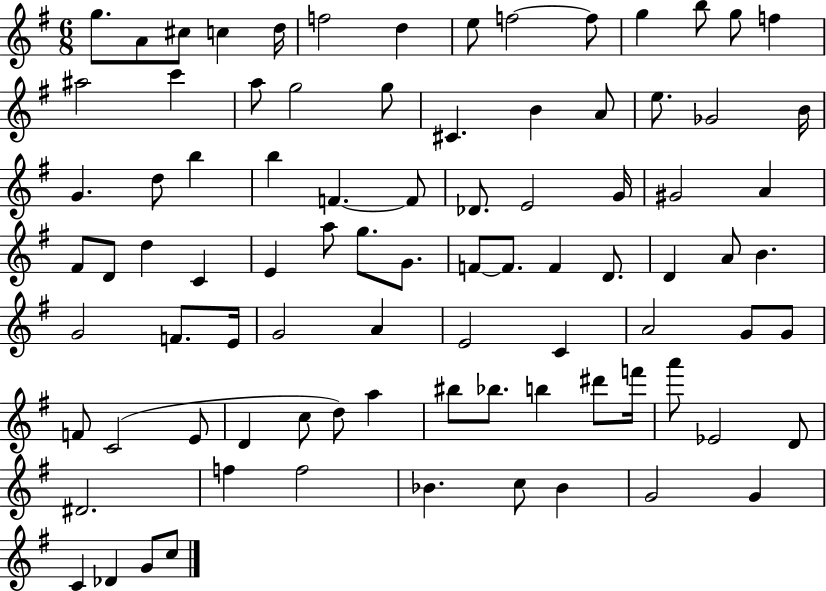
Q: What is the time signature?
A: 6/8